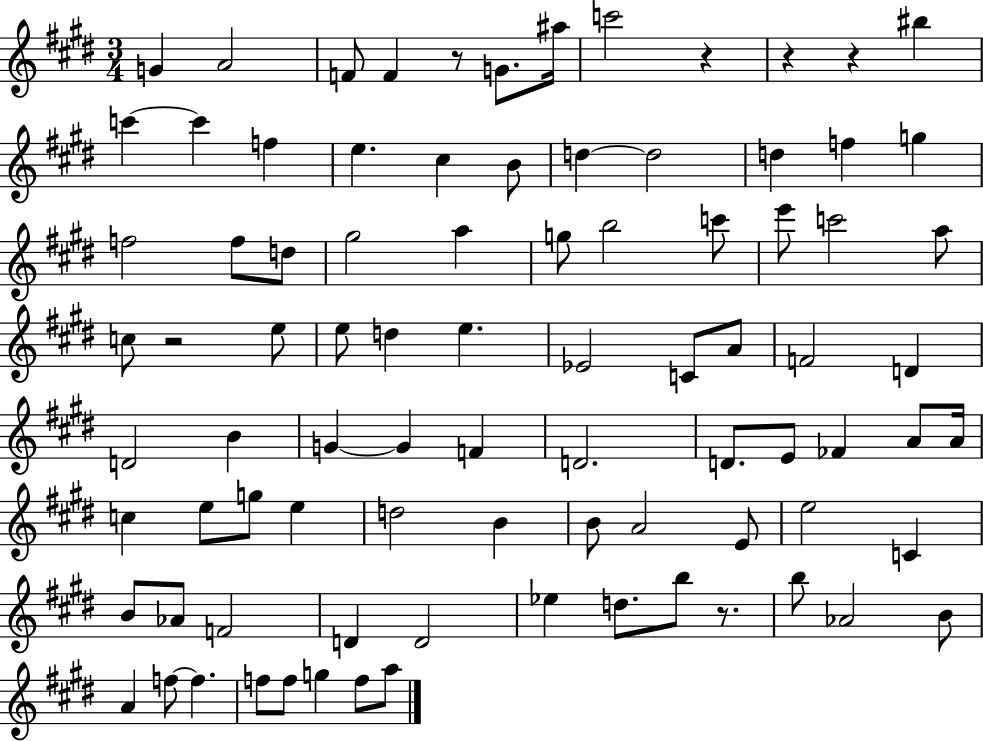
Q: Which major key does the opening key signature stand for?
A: E major